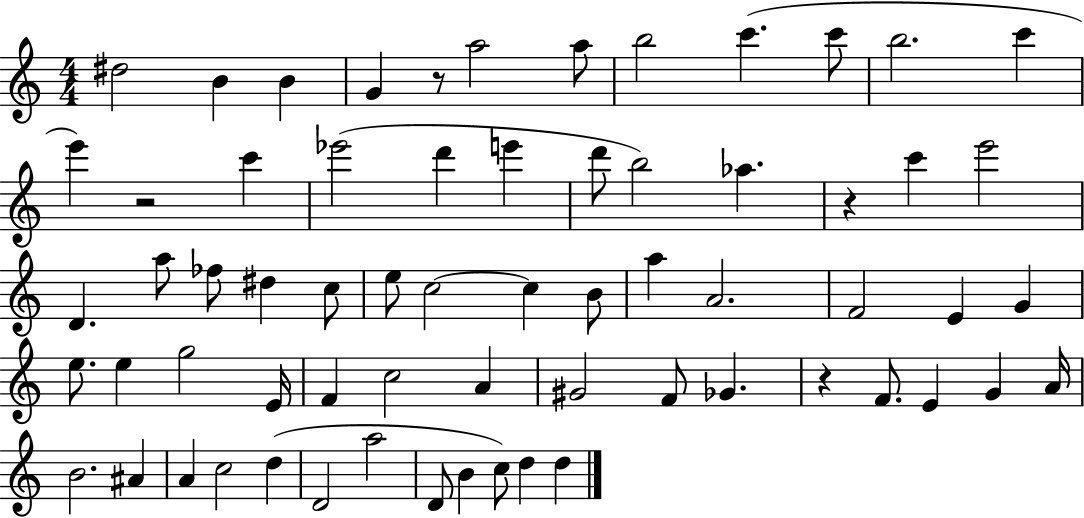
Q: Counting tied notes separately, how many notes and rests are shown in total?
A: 65